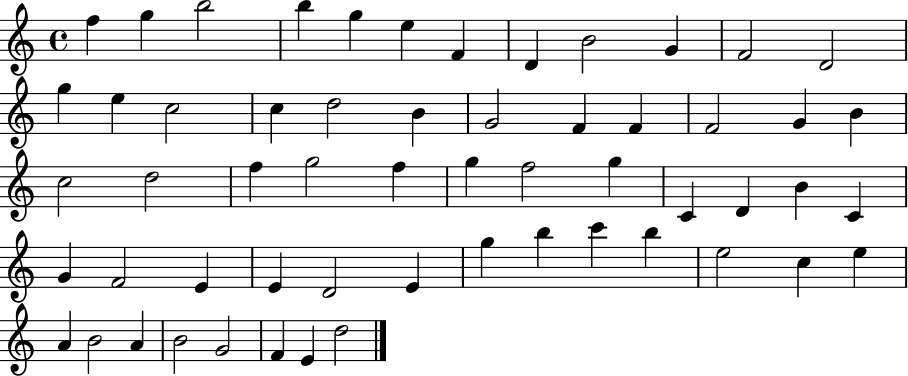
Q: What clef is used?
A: treble